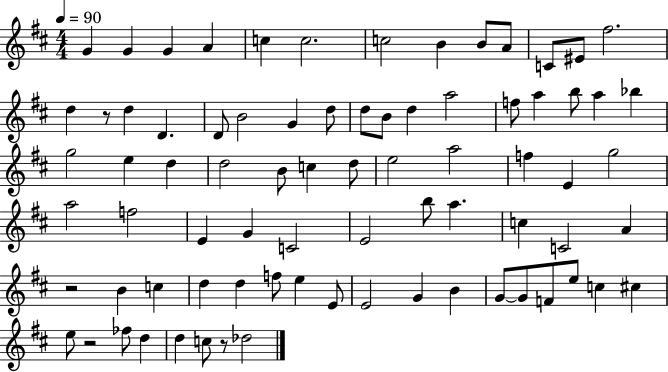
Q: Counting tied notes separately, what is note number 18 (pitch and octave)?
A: B4